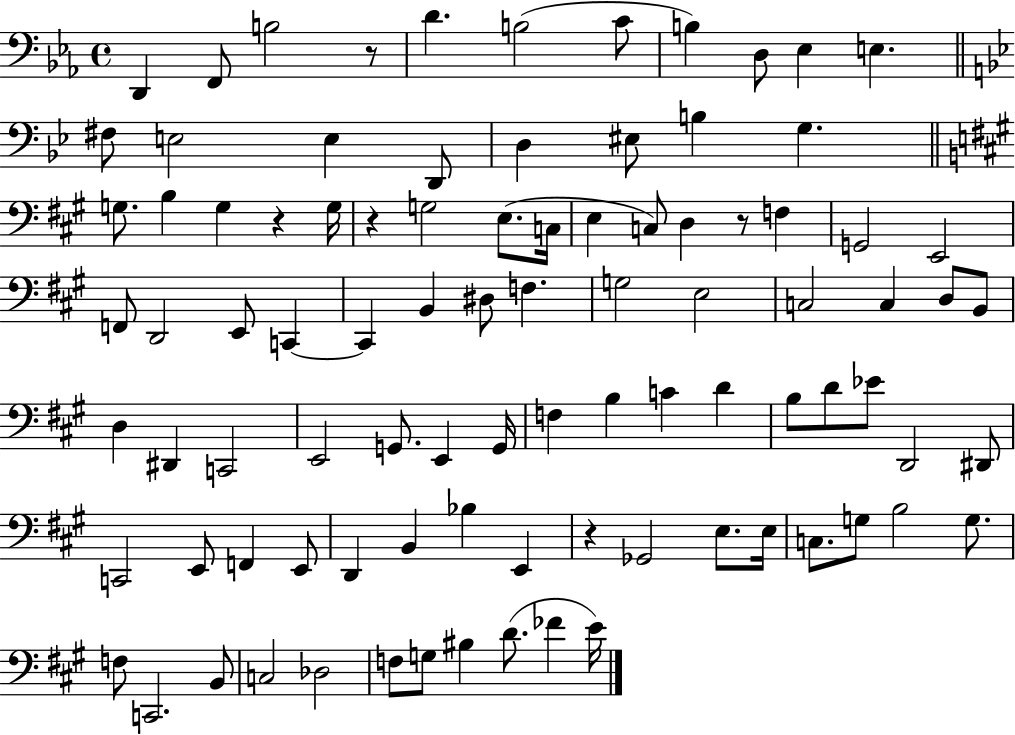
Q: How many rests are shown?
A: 5